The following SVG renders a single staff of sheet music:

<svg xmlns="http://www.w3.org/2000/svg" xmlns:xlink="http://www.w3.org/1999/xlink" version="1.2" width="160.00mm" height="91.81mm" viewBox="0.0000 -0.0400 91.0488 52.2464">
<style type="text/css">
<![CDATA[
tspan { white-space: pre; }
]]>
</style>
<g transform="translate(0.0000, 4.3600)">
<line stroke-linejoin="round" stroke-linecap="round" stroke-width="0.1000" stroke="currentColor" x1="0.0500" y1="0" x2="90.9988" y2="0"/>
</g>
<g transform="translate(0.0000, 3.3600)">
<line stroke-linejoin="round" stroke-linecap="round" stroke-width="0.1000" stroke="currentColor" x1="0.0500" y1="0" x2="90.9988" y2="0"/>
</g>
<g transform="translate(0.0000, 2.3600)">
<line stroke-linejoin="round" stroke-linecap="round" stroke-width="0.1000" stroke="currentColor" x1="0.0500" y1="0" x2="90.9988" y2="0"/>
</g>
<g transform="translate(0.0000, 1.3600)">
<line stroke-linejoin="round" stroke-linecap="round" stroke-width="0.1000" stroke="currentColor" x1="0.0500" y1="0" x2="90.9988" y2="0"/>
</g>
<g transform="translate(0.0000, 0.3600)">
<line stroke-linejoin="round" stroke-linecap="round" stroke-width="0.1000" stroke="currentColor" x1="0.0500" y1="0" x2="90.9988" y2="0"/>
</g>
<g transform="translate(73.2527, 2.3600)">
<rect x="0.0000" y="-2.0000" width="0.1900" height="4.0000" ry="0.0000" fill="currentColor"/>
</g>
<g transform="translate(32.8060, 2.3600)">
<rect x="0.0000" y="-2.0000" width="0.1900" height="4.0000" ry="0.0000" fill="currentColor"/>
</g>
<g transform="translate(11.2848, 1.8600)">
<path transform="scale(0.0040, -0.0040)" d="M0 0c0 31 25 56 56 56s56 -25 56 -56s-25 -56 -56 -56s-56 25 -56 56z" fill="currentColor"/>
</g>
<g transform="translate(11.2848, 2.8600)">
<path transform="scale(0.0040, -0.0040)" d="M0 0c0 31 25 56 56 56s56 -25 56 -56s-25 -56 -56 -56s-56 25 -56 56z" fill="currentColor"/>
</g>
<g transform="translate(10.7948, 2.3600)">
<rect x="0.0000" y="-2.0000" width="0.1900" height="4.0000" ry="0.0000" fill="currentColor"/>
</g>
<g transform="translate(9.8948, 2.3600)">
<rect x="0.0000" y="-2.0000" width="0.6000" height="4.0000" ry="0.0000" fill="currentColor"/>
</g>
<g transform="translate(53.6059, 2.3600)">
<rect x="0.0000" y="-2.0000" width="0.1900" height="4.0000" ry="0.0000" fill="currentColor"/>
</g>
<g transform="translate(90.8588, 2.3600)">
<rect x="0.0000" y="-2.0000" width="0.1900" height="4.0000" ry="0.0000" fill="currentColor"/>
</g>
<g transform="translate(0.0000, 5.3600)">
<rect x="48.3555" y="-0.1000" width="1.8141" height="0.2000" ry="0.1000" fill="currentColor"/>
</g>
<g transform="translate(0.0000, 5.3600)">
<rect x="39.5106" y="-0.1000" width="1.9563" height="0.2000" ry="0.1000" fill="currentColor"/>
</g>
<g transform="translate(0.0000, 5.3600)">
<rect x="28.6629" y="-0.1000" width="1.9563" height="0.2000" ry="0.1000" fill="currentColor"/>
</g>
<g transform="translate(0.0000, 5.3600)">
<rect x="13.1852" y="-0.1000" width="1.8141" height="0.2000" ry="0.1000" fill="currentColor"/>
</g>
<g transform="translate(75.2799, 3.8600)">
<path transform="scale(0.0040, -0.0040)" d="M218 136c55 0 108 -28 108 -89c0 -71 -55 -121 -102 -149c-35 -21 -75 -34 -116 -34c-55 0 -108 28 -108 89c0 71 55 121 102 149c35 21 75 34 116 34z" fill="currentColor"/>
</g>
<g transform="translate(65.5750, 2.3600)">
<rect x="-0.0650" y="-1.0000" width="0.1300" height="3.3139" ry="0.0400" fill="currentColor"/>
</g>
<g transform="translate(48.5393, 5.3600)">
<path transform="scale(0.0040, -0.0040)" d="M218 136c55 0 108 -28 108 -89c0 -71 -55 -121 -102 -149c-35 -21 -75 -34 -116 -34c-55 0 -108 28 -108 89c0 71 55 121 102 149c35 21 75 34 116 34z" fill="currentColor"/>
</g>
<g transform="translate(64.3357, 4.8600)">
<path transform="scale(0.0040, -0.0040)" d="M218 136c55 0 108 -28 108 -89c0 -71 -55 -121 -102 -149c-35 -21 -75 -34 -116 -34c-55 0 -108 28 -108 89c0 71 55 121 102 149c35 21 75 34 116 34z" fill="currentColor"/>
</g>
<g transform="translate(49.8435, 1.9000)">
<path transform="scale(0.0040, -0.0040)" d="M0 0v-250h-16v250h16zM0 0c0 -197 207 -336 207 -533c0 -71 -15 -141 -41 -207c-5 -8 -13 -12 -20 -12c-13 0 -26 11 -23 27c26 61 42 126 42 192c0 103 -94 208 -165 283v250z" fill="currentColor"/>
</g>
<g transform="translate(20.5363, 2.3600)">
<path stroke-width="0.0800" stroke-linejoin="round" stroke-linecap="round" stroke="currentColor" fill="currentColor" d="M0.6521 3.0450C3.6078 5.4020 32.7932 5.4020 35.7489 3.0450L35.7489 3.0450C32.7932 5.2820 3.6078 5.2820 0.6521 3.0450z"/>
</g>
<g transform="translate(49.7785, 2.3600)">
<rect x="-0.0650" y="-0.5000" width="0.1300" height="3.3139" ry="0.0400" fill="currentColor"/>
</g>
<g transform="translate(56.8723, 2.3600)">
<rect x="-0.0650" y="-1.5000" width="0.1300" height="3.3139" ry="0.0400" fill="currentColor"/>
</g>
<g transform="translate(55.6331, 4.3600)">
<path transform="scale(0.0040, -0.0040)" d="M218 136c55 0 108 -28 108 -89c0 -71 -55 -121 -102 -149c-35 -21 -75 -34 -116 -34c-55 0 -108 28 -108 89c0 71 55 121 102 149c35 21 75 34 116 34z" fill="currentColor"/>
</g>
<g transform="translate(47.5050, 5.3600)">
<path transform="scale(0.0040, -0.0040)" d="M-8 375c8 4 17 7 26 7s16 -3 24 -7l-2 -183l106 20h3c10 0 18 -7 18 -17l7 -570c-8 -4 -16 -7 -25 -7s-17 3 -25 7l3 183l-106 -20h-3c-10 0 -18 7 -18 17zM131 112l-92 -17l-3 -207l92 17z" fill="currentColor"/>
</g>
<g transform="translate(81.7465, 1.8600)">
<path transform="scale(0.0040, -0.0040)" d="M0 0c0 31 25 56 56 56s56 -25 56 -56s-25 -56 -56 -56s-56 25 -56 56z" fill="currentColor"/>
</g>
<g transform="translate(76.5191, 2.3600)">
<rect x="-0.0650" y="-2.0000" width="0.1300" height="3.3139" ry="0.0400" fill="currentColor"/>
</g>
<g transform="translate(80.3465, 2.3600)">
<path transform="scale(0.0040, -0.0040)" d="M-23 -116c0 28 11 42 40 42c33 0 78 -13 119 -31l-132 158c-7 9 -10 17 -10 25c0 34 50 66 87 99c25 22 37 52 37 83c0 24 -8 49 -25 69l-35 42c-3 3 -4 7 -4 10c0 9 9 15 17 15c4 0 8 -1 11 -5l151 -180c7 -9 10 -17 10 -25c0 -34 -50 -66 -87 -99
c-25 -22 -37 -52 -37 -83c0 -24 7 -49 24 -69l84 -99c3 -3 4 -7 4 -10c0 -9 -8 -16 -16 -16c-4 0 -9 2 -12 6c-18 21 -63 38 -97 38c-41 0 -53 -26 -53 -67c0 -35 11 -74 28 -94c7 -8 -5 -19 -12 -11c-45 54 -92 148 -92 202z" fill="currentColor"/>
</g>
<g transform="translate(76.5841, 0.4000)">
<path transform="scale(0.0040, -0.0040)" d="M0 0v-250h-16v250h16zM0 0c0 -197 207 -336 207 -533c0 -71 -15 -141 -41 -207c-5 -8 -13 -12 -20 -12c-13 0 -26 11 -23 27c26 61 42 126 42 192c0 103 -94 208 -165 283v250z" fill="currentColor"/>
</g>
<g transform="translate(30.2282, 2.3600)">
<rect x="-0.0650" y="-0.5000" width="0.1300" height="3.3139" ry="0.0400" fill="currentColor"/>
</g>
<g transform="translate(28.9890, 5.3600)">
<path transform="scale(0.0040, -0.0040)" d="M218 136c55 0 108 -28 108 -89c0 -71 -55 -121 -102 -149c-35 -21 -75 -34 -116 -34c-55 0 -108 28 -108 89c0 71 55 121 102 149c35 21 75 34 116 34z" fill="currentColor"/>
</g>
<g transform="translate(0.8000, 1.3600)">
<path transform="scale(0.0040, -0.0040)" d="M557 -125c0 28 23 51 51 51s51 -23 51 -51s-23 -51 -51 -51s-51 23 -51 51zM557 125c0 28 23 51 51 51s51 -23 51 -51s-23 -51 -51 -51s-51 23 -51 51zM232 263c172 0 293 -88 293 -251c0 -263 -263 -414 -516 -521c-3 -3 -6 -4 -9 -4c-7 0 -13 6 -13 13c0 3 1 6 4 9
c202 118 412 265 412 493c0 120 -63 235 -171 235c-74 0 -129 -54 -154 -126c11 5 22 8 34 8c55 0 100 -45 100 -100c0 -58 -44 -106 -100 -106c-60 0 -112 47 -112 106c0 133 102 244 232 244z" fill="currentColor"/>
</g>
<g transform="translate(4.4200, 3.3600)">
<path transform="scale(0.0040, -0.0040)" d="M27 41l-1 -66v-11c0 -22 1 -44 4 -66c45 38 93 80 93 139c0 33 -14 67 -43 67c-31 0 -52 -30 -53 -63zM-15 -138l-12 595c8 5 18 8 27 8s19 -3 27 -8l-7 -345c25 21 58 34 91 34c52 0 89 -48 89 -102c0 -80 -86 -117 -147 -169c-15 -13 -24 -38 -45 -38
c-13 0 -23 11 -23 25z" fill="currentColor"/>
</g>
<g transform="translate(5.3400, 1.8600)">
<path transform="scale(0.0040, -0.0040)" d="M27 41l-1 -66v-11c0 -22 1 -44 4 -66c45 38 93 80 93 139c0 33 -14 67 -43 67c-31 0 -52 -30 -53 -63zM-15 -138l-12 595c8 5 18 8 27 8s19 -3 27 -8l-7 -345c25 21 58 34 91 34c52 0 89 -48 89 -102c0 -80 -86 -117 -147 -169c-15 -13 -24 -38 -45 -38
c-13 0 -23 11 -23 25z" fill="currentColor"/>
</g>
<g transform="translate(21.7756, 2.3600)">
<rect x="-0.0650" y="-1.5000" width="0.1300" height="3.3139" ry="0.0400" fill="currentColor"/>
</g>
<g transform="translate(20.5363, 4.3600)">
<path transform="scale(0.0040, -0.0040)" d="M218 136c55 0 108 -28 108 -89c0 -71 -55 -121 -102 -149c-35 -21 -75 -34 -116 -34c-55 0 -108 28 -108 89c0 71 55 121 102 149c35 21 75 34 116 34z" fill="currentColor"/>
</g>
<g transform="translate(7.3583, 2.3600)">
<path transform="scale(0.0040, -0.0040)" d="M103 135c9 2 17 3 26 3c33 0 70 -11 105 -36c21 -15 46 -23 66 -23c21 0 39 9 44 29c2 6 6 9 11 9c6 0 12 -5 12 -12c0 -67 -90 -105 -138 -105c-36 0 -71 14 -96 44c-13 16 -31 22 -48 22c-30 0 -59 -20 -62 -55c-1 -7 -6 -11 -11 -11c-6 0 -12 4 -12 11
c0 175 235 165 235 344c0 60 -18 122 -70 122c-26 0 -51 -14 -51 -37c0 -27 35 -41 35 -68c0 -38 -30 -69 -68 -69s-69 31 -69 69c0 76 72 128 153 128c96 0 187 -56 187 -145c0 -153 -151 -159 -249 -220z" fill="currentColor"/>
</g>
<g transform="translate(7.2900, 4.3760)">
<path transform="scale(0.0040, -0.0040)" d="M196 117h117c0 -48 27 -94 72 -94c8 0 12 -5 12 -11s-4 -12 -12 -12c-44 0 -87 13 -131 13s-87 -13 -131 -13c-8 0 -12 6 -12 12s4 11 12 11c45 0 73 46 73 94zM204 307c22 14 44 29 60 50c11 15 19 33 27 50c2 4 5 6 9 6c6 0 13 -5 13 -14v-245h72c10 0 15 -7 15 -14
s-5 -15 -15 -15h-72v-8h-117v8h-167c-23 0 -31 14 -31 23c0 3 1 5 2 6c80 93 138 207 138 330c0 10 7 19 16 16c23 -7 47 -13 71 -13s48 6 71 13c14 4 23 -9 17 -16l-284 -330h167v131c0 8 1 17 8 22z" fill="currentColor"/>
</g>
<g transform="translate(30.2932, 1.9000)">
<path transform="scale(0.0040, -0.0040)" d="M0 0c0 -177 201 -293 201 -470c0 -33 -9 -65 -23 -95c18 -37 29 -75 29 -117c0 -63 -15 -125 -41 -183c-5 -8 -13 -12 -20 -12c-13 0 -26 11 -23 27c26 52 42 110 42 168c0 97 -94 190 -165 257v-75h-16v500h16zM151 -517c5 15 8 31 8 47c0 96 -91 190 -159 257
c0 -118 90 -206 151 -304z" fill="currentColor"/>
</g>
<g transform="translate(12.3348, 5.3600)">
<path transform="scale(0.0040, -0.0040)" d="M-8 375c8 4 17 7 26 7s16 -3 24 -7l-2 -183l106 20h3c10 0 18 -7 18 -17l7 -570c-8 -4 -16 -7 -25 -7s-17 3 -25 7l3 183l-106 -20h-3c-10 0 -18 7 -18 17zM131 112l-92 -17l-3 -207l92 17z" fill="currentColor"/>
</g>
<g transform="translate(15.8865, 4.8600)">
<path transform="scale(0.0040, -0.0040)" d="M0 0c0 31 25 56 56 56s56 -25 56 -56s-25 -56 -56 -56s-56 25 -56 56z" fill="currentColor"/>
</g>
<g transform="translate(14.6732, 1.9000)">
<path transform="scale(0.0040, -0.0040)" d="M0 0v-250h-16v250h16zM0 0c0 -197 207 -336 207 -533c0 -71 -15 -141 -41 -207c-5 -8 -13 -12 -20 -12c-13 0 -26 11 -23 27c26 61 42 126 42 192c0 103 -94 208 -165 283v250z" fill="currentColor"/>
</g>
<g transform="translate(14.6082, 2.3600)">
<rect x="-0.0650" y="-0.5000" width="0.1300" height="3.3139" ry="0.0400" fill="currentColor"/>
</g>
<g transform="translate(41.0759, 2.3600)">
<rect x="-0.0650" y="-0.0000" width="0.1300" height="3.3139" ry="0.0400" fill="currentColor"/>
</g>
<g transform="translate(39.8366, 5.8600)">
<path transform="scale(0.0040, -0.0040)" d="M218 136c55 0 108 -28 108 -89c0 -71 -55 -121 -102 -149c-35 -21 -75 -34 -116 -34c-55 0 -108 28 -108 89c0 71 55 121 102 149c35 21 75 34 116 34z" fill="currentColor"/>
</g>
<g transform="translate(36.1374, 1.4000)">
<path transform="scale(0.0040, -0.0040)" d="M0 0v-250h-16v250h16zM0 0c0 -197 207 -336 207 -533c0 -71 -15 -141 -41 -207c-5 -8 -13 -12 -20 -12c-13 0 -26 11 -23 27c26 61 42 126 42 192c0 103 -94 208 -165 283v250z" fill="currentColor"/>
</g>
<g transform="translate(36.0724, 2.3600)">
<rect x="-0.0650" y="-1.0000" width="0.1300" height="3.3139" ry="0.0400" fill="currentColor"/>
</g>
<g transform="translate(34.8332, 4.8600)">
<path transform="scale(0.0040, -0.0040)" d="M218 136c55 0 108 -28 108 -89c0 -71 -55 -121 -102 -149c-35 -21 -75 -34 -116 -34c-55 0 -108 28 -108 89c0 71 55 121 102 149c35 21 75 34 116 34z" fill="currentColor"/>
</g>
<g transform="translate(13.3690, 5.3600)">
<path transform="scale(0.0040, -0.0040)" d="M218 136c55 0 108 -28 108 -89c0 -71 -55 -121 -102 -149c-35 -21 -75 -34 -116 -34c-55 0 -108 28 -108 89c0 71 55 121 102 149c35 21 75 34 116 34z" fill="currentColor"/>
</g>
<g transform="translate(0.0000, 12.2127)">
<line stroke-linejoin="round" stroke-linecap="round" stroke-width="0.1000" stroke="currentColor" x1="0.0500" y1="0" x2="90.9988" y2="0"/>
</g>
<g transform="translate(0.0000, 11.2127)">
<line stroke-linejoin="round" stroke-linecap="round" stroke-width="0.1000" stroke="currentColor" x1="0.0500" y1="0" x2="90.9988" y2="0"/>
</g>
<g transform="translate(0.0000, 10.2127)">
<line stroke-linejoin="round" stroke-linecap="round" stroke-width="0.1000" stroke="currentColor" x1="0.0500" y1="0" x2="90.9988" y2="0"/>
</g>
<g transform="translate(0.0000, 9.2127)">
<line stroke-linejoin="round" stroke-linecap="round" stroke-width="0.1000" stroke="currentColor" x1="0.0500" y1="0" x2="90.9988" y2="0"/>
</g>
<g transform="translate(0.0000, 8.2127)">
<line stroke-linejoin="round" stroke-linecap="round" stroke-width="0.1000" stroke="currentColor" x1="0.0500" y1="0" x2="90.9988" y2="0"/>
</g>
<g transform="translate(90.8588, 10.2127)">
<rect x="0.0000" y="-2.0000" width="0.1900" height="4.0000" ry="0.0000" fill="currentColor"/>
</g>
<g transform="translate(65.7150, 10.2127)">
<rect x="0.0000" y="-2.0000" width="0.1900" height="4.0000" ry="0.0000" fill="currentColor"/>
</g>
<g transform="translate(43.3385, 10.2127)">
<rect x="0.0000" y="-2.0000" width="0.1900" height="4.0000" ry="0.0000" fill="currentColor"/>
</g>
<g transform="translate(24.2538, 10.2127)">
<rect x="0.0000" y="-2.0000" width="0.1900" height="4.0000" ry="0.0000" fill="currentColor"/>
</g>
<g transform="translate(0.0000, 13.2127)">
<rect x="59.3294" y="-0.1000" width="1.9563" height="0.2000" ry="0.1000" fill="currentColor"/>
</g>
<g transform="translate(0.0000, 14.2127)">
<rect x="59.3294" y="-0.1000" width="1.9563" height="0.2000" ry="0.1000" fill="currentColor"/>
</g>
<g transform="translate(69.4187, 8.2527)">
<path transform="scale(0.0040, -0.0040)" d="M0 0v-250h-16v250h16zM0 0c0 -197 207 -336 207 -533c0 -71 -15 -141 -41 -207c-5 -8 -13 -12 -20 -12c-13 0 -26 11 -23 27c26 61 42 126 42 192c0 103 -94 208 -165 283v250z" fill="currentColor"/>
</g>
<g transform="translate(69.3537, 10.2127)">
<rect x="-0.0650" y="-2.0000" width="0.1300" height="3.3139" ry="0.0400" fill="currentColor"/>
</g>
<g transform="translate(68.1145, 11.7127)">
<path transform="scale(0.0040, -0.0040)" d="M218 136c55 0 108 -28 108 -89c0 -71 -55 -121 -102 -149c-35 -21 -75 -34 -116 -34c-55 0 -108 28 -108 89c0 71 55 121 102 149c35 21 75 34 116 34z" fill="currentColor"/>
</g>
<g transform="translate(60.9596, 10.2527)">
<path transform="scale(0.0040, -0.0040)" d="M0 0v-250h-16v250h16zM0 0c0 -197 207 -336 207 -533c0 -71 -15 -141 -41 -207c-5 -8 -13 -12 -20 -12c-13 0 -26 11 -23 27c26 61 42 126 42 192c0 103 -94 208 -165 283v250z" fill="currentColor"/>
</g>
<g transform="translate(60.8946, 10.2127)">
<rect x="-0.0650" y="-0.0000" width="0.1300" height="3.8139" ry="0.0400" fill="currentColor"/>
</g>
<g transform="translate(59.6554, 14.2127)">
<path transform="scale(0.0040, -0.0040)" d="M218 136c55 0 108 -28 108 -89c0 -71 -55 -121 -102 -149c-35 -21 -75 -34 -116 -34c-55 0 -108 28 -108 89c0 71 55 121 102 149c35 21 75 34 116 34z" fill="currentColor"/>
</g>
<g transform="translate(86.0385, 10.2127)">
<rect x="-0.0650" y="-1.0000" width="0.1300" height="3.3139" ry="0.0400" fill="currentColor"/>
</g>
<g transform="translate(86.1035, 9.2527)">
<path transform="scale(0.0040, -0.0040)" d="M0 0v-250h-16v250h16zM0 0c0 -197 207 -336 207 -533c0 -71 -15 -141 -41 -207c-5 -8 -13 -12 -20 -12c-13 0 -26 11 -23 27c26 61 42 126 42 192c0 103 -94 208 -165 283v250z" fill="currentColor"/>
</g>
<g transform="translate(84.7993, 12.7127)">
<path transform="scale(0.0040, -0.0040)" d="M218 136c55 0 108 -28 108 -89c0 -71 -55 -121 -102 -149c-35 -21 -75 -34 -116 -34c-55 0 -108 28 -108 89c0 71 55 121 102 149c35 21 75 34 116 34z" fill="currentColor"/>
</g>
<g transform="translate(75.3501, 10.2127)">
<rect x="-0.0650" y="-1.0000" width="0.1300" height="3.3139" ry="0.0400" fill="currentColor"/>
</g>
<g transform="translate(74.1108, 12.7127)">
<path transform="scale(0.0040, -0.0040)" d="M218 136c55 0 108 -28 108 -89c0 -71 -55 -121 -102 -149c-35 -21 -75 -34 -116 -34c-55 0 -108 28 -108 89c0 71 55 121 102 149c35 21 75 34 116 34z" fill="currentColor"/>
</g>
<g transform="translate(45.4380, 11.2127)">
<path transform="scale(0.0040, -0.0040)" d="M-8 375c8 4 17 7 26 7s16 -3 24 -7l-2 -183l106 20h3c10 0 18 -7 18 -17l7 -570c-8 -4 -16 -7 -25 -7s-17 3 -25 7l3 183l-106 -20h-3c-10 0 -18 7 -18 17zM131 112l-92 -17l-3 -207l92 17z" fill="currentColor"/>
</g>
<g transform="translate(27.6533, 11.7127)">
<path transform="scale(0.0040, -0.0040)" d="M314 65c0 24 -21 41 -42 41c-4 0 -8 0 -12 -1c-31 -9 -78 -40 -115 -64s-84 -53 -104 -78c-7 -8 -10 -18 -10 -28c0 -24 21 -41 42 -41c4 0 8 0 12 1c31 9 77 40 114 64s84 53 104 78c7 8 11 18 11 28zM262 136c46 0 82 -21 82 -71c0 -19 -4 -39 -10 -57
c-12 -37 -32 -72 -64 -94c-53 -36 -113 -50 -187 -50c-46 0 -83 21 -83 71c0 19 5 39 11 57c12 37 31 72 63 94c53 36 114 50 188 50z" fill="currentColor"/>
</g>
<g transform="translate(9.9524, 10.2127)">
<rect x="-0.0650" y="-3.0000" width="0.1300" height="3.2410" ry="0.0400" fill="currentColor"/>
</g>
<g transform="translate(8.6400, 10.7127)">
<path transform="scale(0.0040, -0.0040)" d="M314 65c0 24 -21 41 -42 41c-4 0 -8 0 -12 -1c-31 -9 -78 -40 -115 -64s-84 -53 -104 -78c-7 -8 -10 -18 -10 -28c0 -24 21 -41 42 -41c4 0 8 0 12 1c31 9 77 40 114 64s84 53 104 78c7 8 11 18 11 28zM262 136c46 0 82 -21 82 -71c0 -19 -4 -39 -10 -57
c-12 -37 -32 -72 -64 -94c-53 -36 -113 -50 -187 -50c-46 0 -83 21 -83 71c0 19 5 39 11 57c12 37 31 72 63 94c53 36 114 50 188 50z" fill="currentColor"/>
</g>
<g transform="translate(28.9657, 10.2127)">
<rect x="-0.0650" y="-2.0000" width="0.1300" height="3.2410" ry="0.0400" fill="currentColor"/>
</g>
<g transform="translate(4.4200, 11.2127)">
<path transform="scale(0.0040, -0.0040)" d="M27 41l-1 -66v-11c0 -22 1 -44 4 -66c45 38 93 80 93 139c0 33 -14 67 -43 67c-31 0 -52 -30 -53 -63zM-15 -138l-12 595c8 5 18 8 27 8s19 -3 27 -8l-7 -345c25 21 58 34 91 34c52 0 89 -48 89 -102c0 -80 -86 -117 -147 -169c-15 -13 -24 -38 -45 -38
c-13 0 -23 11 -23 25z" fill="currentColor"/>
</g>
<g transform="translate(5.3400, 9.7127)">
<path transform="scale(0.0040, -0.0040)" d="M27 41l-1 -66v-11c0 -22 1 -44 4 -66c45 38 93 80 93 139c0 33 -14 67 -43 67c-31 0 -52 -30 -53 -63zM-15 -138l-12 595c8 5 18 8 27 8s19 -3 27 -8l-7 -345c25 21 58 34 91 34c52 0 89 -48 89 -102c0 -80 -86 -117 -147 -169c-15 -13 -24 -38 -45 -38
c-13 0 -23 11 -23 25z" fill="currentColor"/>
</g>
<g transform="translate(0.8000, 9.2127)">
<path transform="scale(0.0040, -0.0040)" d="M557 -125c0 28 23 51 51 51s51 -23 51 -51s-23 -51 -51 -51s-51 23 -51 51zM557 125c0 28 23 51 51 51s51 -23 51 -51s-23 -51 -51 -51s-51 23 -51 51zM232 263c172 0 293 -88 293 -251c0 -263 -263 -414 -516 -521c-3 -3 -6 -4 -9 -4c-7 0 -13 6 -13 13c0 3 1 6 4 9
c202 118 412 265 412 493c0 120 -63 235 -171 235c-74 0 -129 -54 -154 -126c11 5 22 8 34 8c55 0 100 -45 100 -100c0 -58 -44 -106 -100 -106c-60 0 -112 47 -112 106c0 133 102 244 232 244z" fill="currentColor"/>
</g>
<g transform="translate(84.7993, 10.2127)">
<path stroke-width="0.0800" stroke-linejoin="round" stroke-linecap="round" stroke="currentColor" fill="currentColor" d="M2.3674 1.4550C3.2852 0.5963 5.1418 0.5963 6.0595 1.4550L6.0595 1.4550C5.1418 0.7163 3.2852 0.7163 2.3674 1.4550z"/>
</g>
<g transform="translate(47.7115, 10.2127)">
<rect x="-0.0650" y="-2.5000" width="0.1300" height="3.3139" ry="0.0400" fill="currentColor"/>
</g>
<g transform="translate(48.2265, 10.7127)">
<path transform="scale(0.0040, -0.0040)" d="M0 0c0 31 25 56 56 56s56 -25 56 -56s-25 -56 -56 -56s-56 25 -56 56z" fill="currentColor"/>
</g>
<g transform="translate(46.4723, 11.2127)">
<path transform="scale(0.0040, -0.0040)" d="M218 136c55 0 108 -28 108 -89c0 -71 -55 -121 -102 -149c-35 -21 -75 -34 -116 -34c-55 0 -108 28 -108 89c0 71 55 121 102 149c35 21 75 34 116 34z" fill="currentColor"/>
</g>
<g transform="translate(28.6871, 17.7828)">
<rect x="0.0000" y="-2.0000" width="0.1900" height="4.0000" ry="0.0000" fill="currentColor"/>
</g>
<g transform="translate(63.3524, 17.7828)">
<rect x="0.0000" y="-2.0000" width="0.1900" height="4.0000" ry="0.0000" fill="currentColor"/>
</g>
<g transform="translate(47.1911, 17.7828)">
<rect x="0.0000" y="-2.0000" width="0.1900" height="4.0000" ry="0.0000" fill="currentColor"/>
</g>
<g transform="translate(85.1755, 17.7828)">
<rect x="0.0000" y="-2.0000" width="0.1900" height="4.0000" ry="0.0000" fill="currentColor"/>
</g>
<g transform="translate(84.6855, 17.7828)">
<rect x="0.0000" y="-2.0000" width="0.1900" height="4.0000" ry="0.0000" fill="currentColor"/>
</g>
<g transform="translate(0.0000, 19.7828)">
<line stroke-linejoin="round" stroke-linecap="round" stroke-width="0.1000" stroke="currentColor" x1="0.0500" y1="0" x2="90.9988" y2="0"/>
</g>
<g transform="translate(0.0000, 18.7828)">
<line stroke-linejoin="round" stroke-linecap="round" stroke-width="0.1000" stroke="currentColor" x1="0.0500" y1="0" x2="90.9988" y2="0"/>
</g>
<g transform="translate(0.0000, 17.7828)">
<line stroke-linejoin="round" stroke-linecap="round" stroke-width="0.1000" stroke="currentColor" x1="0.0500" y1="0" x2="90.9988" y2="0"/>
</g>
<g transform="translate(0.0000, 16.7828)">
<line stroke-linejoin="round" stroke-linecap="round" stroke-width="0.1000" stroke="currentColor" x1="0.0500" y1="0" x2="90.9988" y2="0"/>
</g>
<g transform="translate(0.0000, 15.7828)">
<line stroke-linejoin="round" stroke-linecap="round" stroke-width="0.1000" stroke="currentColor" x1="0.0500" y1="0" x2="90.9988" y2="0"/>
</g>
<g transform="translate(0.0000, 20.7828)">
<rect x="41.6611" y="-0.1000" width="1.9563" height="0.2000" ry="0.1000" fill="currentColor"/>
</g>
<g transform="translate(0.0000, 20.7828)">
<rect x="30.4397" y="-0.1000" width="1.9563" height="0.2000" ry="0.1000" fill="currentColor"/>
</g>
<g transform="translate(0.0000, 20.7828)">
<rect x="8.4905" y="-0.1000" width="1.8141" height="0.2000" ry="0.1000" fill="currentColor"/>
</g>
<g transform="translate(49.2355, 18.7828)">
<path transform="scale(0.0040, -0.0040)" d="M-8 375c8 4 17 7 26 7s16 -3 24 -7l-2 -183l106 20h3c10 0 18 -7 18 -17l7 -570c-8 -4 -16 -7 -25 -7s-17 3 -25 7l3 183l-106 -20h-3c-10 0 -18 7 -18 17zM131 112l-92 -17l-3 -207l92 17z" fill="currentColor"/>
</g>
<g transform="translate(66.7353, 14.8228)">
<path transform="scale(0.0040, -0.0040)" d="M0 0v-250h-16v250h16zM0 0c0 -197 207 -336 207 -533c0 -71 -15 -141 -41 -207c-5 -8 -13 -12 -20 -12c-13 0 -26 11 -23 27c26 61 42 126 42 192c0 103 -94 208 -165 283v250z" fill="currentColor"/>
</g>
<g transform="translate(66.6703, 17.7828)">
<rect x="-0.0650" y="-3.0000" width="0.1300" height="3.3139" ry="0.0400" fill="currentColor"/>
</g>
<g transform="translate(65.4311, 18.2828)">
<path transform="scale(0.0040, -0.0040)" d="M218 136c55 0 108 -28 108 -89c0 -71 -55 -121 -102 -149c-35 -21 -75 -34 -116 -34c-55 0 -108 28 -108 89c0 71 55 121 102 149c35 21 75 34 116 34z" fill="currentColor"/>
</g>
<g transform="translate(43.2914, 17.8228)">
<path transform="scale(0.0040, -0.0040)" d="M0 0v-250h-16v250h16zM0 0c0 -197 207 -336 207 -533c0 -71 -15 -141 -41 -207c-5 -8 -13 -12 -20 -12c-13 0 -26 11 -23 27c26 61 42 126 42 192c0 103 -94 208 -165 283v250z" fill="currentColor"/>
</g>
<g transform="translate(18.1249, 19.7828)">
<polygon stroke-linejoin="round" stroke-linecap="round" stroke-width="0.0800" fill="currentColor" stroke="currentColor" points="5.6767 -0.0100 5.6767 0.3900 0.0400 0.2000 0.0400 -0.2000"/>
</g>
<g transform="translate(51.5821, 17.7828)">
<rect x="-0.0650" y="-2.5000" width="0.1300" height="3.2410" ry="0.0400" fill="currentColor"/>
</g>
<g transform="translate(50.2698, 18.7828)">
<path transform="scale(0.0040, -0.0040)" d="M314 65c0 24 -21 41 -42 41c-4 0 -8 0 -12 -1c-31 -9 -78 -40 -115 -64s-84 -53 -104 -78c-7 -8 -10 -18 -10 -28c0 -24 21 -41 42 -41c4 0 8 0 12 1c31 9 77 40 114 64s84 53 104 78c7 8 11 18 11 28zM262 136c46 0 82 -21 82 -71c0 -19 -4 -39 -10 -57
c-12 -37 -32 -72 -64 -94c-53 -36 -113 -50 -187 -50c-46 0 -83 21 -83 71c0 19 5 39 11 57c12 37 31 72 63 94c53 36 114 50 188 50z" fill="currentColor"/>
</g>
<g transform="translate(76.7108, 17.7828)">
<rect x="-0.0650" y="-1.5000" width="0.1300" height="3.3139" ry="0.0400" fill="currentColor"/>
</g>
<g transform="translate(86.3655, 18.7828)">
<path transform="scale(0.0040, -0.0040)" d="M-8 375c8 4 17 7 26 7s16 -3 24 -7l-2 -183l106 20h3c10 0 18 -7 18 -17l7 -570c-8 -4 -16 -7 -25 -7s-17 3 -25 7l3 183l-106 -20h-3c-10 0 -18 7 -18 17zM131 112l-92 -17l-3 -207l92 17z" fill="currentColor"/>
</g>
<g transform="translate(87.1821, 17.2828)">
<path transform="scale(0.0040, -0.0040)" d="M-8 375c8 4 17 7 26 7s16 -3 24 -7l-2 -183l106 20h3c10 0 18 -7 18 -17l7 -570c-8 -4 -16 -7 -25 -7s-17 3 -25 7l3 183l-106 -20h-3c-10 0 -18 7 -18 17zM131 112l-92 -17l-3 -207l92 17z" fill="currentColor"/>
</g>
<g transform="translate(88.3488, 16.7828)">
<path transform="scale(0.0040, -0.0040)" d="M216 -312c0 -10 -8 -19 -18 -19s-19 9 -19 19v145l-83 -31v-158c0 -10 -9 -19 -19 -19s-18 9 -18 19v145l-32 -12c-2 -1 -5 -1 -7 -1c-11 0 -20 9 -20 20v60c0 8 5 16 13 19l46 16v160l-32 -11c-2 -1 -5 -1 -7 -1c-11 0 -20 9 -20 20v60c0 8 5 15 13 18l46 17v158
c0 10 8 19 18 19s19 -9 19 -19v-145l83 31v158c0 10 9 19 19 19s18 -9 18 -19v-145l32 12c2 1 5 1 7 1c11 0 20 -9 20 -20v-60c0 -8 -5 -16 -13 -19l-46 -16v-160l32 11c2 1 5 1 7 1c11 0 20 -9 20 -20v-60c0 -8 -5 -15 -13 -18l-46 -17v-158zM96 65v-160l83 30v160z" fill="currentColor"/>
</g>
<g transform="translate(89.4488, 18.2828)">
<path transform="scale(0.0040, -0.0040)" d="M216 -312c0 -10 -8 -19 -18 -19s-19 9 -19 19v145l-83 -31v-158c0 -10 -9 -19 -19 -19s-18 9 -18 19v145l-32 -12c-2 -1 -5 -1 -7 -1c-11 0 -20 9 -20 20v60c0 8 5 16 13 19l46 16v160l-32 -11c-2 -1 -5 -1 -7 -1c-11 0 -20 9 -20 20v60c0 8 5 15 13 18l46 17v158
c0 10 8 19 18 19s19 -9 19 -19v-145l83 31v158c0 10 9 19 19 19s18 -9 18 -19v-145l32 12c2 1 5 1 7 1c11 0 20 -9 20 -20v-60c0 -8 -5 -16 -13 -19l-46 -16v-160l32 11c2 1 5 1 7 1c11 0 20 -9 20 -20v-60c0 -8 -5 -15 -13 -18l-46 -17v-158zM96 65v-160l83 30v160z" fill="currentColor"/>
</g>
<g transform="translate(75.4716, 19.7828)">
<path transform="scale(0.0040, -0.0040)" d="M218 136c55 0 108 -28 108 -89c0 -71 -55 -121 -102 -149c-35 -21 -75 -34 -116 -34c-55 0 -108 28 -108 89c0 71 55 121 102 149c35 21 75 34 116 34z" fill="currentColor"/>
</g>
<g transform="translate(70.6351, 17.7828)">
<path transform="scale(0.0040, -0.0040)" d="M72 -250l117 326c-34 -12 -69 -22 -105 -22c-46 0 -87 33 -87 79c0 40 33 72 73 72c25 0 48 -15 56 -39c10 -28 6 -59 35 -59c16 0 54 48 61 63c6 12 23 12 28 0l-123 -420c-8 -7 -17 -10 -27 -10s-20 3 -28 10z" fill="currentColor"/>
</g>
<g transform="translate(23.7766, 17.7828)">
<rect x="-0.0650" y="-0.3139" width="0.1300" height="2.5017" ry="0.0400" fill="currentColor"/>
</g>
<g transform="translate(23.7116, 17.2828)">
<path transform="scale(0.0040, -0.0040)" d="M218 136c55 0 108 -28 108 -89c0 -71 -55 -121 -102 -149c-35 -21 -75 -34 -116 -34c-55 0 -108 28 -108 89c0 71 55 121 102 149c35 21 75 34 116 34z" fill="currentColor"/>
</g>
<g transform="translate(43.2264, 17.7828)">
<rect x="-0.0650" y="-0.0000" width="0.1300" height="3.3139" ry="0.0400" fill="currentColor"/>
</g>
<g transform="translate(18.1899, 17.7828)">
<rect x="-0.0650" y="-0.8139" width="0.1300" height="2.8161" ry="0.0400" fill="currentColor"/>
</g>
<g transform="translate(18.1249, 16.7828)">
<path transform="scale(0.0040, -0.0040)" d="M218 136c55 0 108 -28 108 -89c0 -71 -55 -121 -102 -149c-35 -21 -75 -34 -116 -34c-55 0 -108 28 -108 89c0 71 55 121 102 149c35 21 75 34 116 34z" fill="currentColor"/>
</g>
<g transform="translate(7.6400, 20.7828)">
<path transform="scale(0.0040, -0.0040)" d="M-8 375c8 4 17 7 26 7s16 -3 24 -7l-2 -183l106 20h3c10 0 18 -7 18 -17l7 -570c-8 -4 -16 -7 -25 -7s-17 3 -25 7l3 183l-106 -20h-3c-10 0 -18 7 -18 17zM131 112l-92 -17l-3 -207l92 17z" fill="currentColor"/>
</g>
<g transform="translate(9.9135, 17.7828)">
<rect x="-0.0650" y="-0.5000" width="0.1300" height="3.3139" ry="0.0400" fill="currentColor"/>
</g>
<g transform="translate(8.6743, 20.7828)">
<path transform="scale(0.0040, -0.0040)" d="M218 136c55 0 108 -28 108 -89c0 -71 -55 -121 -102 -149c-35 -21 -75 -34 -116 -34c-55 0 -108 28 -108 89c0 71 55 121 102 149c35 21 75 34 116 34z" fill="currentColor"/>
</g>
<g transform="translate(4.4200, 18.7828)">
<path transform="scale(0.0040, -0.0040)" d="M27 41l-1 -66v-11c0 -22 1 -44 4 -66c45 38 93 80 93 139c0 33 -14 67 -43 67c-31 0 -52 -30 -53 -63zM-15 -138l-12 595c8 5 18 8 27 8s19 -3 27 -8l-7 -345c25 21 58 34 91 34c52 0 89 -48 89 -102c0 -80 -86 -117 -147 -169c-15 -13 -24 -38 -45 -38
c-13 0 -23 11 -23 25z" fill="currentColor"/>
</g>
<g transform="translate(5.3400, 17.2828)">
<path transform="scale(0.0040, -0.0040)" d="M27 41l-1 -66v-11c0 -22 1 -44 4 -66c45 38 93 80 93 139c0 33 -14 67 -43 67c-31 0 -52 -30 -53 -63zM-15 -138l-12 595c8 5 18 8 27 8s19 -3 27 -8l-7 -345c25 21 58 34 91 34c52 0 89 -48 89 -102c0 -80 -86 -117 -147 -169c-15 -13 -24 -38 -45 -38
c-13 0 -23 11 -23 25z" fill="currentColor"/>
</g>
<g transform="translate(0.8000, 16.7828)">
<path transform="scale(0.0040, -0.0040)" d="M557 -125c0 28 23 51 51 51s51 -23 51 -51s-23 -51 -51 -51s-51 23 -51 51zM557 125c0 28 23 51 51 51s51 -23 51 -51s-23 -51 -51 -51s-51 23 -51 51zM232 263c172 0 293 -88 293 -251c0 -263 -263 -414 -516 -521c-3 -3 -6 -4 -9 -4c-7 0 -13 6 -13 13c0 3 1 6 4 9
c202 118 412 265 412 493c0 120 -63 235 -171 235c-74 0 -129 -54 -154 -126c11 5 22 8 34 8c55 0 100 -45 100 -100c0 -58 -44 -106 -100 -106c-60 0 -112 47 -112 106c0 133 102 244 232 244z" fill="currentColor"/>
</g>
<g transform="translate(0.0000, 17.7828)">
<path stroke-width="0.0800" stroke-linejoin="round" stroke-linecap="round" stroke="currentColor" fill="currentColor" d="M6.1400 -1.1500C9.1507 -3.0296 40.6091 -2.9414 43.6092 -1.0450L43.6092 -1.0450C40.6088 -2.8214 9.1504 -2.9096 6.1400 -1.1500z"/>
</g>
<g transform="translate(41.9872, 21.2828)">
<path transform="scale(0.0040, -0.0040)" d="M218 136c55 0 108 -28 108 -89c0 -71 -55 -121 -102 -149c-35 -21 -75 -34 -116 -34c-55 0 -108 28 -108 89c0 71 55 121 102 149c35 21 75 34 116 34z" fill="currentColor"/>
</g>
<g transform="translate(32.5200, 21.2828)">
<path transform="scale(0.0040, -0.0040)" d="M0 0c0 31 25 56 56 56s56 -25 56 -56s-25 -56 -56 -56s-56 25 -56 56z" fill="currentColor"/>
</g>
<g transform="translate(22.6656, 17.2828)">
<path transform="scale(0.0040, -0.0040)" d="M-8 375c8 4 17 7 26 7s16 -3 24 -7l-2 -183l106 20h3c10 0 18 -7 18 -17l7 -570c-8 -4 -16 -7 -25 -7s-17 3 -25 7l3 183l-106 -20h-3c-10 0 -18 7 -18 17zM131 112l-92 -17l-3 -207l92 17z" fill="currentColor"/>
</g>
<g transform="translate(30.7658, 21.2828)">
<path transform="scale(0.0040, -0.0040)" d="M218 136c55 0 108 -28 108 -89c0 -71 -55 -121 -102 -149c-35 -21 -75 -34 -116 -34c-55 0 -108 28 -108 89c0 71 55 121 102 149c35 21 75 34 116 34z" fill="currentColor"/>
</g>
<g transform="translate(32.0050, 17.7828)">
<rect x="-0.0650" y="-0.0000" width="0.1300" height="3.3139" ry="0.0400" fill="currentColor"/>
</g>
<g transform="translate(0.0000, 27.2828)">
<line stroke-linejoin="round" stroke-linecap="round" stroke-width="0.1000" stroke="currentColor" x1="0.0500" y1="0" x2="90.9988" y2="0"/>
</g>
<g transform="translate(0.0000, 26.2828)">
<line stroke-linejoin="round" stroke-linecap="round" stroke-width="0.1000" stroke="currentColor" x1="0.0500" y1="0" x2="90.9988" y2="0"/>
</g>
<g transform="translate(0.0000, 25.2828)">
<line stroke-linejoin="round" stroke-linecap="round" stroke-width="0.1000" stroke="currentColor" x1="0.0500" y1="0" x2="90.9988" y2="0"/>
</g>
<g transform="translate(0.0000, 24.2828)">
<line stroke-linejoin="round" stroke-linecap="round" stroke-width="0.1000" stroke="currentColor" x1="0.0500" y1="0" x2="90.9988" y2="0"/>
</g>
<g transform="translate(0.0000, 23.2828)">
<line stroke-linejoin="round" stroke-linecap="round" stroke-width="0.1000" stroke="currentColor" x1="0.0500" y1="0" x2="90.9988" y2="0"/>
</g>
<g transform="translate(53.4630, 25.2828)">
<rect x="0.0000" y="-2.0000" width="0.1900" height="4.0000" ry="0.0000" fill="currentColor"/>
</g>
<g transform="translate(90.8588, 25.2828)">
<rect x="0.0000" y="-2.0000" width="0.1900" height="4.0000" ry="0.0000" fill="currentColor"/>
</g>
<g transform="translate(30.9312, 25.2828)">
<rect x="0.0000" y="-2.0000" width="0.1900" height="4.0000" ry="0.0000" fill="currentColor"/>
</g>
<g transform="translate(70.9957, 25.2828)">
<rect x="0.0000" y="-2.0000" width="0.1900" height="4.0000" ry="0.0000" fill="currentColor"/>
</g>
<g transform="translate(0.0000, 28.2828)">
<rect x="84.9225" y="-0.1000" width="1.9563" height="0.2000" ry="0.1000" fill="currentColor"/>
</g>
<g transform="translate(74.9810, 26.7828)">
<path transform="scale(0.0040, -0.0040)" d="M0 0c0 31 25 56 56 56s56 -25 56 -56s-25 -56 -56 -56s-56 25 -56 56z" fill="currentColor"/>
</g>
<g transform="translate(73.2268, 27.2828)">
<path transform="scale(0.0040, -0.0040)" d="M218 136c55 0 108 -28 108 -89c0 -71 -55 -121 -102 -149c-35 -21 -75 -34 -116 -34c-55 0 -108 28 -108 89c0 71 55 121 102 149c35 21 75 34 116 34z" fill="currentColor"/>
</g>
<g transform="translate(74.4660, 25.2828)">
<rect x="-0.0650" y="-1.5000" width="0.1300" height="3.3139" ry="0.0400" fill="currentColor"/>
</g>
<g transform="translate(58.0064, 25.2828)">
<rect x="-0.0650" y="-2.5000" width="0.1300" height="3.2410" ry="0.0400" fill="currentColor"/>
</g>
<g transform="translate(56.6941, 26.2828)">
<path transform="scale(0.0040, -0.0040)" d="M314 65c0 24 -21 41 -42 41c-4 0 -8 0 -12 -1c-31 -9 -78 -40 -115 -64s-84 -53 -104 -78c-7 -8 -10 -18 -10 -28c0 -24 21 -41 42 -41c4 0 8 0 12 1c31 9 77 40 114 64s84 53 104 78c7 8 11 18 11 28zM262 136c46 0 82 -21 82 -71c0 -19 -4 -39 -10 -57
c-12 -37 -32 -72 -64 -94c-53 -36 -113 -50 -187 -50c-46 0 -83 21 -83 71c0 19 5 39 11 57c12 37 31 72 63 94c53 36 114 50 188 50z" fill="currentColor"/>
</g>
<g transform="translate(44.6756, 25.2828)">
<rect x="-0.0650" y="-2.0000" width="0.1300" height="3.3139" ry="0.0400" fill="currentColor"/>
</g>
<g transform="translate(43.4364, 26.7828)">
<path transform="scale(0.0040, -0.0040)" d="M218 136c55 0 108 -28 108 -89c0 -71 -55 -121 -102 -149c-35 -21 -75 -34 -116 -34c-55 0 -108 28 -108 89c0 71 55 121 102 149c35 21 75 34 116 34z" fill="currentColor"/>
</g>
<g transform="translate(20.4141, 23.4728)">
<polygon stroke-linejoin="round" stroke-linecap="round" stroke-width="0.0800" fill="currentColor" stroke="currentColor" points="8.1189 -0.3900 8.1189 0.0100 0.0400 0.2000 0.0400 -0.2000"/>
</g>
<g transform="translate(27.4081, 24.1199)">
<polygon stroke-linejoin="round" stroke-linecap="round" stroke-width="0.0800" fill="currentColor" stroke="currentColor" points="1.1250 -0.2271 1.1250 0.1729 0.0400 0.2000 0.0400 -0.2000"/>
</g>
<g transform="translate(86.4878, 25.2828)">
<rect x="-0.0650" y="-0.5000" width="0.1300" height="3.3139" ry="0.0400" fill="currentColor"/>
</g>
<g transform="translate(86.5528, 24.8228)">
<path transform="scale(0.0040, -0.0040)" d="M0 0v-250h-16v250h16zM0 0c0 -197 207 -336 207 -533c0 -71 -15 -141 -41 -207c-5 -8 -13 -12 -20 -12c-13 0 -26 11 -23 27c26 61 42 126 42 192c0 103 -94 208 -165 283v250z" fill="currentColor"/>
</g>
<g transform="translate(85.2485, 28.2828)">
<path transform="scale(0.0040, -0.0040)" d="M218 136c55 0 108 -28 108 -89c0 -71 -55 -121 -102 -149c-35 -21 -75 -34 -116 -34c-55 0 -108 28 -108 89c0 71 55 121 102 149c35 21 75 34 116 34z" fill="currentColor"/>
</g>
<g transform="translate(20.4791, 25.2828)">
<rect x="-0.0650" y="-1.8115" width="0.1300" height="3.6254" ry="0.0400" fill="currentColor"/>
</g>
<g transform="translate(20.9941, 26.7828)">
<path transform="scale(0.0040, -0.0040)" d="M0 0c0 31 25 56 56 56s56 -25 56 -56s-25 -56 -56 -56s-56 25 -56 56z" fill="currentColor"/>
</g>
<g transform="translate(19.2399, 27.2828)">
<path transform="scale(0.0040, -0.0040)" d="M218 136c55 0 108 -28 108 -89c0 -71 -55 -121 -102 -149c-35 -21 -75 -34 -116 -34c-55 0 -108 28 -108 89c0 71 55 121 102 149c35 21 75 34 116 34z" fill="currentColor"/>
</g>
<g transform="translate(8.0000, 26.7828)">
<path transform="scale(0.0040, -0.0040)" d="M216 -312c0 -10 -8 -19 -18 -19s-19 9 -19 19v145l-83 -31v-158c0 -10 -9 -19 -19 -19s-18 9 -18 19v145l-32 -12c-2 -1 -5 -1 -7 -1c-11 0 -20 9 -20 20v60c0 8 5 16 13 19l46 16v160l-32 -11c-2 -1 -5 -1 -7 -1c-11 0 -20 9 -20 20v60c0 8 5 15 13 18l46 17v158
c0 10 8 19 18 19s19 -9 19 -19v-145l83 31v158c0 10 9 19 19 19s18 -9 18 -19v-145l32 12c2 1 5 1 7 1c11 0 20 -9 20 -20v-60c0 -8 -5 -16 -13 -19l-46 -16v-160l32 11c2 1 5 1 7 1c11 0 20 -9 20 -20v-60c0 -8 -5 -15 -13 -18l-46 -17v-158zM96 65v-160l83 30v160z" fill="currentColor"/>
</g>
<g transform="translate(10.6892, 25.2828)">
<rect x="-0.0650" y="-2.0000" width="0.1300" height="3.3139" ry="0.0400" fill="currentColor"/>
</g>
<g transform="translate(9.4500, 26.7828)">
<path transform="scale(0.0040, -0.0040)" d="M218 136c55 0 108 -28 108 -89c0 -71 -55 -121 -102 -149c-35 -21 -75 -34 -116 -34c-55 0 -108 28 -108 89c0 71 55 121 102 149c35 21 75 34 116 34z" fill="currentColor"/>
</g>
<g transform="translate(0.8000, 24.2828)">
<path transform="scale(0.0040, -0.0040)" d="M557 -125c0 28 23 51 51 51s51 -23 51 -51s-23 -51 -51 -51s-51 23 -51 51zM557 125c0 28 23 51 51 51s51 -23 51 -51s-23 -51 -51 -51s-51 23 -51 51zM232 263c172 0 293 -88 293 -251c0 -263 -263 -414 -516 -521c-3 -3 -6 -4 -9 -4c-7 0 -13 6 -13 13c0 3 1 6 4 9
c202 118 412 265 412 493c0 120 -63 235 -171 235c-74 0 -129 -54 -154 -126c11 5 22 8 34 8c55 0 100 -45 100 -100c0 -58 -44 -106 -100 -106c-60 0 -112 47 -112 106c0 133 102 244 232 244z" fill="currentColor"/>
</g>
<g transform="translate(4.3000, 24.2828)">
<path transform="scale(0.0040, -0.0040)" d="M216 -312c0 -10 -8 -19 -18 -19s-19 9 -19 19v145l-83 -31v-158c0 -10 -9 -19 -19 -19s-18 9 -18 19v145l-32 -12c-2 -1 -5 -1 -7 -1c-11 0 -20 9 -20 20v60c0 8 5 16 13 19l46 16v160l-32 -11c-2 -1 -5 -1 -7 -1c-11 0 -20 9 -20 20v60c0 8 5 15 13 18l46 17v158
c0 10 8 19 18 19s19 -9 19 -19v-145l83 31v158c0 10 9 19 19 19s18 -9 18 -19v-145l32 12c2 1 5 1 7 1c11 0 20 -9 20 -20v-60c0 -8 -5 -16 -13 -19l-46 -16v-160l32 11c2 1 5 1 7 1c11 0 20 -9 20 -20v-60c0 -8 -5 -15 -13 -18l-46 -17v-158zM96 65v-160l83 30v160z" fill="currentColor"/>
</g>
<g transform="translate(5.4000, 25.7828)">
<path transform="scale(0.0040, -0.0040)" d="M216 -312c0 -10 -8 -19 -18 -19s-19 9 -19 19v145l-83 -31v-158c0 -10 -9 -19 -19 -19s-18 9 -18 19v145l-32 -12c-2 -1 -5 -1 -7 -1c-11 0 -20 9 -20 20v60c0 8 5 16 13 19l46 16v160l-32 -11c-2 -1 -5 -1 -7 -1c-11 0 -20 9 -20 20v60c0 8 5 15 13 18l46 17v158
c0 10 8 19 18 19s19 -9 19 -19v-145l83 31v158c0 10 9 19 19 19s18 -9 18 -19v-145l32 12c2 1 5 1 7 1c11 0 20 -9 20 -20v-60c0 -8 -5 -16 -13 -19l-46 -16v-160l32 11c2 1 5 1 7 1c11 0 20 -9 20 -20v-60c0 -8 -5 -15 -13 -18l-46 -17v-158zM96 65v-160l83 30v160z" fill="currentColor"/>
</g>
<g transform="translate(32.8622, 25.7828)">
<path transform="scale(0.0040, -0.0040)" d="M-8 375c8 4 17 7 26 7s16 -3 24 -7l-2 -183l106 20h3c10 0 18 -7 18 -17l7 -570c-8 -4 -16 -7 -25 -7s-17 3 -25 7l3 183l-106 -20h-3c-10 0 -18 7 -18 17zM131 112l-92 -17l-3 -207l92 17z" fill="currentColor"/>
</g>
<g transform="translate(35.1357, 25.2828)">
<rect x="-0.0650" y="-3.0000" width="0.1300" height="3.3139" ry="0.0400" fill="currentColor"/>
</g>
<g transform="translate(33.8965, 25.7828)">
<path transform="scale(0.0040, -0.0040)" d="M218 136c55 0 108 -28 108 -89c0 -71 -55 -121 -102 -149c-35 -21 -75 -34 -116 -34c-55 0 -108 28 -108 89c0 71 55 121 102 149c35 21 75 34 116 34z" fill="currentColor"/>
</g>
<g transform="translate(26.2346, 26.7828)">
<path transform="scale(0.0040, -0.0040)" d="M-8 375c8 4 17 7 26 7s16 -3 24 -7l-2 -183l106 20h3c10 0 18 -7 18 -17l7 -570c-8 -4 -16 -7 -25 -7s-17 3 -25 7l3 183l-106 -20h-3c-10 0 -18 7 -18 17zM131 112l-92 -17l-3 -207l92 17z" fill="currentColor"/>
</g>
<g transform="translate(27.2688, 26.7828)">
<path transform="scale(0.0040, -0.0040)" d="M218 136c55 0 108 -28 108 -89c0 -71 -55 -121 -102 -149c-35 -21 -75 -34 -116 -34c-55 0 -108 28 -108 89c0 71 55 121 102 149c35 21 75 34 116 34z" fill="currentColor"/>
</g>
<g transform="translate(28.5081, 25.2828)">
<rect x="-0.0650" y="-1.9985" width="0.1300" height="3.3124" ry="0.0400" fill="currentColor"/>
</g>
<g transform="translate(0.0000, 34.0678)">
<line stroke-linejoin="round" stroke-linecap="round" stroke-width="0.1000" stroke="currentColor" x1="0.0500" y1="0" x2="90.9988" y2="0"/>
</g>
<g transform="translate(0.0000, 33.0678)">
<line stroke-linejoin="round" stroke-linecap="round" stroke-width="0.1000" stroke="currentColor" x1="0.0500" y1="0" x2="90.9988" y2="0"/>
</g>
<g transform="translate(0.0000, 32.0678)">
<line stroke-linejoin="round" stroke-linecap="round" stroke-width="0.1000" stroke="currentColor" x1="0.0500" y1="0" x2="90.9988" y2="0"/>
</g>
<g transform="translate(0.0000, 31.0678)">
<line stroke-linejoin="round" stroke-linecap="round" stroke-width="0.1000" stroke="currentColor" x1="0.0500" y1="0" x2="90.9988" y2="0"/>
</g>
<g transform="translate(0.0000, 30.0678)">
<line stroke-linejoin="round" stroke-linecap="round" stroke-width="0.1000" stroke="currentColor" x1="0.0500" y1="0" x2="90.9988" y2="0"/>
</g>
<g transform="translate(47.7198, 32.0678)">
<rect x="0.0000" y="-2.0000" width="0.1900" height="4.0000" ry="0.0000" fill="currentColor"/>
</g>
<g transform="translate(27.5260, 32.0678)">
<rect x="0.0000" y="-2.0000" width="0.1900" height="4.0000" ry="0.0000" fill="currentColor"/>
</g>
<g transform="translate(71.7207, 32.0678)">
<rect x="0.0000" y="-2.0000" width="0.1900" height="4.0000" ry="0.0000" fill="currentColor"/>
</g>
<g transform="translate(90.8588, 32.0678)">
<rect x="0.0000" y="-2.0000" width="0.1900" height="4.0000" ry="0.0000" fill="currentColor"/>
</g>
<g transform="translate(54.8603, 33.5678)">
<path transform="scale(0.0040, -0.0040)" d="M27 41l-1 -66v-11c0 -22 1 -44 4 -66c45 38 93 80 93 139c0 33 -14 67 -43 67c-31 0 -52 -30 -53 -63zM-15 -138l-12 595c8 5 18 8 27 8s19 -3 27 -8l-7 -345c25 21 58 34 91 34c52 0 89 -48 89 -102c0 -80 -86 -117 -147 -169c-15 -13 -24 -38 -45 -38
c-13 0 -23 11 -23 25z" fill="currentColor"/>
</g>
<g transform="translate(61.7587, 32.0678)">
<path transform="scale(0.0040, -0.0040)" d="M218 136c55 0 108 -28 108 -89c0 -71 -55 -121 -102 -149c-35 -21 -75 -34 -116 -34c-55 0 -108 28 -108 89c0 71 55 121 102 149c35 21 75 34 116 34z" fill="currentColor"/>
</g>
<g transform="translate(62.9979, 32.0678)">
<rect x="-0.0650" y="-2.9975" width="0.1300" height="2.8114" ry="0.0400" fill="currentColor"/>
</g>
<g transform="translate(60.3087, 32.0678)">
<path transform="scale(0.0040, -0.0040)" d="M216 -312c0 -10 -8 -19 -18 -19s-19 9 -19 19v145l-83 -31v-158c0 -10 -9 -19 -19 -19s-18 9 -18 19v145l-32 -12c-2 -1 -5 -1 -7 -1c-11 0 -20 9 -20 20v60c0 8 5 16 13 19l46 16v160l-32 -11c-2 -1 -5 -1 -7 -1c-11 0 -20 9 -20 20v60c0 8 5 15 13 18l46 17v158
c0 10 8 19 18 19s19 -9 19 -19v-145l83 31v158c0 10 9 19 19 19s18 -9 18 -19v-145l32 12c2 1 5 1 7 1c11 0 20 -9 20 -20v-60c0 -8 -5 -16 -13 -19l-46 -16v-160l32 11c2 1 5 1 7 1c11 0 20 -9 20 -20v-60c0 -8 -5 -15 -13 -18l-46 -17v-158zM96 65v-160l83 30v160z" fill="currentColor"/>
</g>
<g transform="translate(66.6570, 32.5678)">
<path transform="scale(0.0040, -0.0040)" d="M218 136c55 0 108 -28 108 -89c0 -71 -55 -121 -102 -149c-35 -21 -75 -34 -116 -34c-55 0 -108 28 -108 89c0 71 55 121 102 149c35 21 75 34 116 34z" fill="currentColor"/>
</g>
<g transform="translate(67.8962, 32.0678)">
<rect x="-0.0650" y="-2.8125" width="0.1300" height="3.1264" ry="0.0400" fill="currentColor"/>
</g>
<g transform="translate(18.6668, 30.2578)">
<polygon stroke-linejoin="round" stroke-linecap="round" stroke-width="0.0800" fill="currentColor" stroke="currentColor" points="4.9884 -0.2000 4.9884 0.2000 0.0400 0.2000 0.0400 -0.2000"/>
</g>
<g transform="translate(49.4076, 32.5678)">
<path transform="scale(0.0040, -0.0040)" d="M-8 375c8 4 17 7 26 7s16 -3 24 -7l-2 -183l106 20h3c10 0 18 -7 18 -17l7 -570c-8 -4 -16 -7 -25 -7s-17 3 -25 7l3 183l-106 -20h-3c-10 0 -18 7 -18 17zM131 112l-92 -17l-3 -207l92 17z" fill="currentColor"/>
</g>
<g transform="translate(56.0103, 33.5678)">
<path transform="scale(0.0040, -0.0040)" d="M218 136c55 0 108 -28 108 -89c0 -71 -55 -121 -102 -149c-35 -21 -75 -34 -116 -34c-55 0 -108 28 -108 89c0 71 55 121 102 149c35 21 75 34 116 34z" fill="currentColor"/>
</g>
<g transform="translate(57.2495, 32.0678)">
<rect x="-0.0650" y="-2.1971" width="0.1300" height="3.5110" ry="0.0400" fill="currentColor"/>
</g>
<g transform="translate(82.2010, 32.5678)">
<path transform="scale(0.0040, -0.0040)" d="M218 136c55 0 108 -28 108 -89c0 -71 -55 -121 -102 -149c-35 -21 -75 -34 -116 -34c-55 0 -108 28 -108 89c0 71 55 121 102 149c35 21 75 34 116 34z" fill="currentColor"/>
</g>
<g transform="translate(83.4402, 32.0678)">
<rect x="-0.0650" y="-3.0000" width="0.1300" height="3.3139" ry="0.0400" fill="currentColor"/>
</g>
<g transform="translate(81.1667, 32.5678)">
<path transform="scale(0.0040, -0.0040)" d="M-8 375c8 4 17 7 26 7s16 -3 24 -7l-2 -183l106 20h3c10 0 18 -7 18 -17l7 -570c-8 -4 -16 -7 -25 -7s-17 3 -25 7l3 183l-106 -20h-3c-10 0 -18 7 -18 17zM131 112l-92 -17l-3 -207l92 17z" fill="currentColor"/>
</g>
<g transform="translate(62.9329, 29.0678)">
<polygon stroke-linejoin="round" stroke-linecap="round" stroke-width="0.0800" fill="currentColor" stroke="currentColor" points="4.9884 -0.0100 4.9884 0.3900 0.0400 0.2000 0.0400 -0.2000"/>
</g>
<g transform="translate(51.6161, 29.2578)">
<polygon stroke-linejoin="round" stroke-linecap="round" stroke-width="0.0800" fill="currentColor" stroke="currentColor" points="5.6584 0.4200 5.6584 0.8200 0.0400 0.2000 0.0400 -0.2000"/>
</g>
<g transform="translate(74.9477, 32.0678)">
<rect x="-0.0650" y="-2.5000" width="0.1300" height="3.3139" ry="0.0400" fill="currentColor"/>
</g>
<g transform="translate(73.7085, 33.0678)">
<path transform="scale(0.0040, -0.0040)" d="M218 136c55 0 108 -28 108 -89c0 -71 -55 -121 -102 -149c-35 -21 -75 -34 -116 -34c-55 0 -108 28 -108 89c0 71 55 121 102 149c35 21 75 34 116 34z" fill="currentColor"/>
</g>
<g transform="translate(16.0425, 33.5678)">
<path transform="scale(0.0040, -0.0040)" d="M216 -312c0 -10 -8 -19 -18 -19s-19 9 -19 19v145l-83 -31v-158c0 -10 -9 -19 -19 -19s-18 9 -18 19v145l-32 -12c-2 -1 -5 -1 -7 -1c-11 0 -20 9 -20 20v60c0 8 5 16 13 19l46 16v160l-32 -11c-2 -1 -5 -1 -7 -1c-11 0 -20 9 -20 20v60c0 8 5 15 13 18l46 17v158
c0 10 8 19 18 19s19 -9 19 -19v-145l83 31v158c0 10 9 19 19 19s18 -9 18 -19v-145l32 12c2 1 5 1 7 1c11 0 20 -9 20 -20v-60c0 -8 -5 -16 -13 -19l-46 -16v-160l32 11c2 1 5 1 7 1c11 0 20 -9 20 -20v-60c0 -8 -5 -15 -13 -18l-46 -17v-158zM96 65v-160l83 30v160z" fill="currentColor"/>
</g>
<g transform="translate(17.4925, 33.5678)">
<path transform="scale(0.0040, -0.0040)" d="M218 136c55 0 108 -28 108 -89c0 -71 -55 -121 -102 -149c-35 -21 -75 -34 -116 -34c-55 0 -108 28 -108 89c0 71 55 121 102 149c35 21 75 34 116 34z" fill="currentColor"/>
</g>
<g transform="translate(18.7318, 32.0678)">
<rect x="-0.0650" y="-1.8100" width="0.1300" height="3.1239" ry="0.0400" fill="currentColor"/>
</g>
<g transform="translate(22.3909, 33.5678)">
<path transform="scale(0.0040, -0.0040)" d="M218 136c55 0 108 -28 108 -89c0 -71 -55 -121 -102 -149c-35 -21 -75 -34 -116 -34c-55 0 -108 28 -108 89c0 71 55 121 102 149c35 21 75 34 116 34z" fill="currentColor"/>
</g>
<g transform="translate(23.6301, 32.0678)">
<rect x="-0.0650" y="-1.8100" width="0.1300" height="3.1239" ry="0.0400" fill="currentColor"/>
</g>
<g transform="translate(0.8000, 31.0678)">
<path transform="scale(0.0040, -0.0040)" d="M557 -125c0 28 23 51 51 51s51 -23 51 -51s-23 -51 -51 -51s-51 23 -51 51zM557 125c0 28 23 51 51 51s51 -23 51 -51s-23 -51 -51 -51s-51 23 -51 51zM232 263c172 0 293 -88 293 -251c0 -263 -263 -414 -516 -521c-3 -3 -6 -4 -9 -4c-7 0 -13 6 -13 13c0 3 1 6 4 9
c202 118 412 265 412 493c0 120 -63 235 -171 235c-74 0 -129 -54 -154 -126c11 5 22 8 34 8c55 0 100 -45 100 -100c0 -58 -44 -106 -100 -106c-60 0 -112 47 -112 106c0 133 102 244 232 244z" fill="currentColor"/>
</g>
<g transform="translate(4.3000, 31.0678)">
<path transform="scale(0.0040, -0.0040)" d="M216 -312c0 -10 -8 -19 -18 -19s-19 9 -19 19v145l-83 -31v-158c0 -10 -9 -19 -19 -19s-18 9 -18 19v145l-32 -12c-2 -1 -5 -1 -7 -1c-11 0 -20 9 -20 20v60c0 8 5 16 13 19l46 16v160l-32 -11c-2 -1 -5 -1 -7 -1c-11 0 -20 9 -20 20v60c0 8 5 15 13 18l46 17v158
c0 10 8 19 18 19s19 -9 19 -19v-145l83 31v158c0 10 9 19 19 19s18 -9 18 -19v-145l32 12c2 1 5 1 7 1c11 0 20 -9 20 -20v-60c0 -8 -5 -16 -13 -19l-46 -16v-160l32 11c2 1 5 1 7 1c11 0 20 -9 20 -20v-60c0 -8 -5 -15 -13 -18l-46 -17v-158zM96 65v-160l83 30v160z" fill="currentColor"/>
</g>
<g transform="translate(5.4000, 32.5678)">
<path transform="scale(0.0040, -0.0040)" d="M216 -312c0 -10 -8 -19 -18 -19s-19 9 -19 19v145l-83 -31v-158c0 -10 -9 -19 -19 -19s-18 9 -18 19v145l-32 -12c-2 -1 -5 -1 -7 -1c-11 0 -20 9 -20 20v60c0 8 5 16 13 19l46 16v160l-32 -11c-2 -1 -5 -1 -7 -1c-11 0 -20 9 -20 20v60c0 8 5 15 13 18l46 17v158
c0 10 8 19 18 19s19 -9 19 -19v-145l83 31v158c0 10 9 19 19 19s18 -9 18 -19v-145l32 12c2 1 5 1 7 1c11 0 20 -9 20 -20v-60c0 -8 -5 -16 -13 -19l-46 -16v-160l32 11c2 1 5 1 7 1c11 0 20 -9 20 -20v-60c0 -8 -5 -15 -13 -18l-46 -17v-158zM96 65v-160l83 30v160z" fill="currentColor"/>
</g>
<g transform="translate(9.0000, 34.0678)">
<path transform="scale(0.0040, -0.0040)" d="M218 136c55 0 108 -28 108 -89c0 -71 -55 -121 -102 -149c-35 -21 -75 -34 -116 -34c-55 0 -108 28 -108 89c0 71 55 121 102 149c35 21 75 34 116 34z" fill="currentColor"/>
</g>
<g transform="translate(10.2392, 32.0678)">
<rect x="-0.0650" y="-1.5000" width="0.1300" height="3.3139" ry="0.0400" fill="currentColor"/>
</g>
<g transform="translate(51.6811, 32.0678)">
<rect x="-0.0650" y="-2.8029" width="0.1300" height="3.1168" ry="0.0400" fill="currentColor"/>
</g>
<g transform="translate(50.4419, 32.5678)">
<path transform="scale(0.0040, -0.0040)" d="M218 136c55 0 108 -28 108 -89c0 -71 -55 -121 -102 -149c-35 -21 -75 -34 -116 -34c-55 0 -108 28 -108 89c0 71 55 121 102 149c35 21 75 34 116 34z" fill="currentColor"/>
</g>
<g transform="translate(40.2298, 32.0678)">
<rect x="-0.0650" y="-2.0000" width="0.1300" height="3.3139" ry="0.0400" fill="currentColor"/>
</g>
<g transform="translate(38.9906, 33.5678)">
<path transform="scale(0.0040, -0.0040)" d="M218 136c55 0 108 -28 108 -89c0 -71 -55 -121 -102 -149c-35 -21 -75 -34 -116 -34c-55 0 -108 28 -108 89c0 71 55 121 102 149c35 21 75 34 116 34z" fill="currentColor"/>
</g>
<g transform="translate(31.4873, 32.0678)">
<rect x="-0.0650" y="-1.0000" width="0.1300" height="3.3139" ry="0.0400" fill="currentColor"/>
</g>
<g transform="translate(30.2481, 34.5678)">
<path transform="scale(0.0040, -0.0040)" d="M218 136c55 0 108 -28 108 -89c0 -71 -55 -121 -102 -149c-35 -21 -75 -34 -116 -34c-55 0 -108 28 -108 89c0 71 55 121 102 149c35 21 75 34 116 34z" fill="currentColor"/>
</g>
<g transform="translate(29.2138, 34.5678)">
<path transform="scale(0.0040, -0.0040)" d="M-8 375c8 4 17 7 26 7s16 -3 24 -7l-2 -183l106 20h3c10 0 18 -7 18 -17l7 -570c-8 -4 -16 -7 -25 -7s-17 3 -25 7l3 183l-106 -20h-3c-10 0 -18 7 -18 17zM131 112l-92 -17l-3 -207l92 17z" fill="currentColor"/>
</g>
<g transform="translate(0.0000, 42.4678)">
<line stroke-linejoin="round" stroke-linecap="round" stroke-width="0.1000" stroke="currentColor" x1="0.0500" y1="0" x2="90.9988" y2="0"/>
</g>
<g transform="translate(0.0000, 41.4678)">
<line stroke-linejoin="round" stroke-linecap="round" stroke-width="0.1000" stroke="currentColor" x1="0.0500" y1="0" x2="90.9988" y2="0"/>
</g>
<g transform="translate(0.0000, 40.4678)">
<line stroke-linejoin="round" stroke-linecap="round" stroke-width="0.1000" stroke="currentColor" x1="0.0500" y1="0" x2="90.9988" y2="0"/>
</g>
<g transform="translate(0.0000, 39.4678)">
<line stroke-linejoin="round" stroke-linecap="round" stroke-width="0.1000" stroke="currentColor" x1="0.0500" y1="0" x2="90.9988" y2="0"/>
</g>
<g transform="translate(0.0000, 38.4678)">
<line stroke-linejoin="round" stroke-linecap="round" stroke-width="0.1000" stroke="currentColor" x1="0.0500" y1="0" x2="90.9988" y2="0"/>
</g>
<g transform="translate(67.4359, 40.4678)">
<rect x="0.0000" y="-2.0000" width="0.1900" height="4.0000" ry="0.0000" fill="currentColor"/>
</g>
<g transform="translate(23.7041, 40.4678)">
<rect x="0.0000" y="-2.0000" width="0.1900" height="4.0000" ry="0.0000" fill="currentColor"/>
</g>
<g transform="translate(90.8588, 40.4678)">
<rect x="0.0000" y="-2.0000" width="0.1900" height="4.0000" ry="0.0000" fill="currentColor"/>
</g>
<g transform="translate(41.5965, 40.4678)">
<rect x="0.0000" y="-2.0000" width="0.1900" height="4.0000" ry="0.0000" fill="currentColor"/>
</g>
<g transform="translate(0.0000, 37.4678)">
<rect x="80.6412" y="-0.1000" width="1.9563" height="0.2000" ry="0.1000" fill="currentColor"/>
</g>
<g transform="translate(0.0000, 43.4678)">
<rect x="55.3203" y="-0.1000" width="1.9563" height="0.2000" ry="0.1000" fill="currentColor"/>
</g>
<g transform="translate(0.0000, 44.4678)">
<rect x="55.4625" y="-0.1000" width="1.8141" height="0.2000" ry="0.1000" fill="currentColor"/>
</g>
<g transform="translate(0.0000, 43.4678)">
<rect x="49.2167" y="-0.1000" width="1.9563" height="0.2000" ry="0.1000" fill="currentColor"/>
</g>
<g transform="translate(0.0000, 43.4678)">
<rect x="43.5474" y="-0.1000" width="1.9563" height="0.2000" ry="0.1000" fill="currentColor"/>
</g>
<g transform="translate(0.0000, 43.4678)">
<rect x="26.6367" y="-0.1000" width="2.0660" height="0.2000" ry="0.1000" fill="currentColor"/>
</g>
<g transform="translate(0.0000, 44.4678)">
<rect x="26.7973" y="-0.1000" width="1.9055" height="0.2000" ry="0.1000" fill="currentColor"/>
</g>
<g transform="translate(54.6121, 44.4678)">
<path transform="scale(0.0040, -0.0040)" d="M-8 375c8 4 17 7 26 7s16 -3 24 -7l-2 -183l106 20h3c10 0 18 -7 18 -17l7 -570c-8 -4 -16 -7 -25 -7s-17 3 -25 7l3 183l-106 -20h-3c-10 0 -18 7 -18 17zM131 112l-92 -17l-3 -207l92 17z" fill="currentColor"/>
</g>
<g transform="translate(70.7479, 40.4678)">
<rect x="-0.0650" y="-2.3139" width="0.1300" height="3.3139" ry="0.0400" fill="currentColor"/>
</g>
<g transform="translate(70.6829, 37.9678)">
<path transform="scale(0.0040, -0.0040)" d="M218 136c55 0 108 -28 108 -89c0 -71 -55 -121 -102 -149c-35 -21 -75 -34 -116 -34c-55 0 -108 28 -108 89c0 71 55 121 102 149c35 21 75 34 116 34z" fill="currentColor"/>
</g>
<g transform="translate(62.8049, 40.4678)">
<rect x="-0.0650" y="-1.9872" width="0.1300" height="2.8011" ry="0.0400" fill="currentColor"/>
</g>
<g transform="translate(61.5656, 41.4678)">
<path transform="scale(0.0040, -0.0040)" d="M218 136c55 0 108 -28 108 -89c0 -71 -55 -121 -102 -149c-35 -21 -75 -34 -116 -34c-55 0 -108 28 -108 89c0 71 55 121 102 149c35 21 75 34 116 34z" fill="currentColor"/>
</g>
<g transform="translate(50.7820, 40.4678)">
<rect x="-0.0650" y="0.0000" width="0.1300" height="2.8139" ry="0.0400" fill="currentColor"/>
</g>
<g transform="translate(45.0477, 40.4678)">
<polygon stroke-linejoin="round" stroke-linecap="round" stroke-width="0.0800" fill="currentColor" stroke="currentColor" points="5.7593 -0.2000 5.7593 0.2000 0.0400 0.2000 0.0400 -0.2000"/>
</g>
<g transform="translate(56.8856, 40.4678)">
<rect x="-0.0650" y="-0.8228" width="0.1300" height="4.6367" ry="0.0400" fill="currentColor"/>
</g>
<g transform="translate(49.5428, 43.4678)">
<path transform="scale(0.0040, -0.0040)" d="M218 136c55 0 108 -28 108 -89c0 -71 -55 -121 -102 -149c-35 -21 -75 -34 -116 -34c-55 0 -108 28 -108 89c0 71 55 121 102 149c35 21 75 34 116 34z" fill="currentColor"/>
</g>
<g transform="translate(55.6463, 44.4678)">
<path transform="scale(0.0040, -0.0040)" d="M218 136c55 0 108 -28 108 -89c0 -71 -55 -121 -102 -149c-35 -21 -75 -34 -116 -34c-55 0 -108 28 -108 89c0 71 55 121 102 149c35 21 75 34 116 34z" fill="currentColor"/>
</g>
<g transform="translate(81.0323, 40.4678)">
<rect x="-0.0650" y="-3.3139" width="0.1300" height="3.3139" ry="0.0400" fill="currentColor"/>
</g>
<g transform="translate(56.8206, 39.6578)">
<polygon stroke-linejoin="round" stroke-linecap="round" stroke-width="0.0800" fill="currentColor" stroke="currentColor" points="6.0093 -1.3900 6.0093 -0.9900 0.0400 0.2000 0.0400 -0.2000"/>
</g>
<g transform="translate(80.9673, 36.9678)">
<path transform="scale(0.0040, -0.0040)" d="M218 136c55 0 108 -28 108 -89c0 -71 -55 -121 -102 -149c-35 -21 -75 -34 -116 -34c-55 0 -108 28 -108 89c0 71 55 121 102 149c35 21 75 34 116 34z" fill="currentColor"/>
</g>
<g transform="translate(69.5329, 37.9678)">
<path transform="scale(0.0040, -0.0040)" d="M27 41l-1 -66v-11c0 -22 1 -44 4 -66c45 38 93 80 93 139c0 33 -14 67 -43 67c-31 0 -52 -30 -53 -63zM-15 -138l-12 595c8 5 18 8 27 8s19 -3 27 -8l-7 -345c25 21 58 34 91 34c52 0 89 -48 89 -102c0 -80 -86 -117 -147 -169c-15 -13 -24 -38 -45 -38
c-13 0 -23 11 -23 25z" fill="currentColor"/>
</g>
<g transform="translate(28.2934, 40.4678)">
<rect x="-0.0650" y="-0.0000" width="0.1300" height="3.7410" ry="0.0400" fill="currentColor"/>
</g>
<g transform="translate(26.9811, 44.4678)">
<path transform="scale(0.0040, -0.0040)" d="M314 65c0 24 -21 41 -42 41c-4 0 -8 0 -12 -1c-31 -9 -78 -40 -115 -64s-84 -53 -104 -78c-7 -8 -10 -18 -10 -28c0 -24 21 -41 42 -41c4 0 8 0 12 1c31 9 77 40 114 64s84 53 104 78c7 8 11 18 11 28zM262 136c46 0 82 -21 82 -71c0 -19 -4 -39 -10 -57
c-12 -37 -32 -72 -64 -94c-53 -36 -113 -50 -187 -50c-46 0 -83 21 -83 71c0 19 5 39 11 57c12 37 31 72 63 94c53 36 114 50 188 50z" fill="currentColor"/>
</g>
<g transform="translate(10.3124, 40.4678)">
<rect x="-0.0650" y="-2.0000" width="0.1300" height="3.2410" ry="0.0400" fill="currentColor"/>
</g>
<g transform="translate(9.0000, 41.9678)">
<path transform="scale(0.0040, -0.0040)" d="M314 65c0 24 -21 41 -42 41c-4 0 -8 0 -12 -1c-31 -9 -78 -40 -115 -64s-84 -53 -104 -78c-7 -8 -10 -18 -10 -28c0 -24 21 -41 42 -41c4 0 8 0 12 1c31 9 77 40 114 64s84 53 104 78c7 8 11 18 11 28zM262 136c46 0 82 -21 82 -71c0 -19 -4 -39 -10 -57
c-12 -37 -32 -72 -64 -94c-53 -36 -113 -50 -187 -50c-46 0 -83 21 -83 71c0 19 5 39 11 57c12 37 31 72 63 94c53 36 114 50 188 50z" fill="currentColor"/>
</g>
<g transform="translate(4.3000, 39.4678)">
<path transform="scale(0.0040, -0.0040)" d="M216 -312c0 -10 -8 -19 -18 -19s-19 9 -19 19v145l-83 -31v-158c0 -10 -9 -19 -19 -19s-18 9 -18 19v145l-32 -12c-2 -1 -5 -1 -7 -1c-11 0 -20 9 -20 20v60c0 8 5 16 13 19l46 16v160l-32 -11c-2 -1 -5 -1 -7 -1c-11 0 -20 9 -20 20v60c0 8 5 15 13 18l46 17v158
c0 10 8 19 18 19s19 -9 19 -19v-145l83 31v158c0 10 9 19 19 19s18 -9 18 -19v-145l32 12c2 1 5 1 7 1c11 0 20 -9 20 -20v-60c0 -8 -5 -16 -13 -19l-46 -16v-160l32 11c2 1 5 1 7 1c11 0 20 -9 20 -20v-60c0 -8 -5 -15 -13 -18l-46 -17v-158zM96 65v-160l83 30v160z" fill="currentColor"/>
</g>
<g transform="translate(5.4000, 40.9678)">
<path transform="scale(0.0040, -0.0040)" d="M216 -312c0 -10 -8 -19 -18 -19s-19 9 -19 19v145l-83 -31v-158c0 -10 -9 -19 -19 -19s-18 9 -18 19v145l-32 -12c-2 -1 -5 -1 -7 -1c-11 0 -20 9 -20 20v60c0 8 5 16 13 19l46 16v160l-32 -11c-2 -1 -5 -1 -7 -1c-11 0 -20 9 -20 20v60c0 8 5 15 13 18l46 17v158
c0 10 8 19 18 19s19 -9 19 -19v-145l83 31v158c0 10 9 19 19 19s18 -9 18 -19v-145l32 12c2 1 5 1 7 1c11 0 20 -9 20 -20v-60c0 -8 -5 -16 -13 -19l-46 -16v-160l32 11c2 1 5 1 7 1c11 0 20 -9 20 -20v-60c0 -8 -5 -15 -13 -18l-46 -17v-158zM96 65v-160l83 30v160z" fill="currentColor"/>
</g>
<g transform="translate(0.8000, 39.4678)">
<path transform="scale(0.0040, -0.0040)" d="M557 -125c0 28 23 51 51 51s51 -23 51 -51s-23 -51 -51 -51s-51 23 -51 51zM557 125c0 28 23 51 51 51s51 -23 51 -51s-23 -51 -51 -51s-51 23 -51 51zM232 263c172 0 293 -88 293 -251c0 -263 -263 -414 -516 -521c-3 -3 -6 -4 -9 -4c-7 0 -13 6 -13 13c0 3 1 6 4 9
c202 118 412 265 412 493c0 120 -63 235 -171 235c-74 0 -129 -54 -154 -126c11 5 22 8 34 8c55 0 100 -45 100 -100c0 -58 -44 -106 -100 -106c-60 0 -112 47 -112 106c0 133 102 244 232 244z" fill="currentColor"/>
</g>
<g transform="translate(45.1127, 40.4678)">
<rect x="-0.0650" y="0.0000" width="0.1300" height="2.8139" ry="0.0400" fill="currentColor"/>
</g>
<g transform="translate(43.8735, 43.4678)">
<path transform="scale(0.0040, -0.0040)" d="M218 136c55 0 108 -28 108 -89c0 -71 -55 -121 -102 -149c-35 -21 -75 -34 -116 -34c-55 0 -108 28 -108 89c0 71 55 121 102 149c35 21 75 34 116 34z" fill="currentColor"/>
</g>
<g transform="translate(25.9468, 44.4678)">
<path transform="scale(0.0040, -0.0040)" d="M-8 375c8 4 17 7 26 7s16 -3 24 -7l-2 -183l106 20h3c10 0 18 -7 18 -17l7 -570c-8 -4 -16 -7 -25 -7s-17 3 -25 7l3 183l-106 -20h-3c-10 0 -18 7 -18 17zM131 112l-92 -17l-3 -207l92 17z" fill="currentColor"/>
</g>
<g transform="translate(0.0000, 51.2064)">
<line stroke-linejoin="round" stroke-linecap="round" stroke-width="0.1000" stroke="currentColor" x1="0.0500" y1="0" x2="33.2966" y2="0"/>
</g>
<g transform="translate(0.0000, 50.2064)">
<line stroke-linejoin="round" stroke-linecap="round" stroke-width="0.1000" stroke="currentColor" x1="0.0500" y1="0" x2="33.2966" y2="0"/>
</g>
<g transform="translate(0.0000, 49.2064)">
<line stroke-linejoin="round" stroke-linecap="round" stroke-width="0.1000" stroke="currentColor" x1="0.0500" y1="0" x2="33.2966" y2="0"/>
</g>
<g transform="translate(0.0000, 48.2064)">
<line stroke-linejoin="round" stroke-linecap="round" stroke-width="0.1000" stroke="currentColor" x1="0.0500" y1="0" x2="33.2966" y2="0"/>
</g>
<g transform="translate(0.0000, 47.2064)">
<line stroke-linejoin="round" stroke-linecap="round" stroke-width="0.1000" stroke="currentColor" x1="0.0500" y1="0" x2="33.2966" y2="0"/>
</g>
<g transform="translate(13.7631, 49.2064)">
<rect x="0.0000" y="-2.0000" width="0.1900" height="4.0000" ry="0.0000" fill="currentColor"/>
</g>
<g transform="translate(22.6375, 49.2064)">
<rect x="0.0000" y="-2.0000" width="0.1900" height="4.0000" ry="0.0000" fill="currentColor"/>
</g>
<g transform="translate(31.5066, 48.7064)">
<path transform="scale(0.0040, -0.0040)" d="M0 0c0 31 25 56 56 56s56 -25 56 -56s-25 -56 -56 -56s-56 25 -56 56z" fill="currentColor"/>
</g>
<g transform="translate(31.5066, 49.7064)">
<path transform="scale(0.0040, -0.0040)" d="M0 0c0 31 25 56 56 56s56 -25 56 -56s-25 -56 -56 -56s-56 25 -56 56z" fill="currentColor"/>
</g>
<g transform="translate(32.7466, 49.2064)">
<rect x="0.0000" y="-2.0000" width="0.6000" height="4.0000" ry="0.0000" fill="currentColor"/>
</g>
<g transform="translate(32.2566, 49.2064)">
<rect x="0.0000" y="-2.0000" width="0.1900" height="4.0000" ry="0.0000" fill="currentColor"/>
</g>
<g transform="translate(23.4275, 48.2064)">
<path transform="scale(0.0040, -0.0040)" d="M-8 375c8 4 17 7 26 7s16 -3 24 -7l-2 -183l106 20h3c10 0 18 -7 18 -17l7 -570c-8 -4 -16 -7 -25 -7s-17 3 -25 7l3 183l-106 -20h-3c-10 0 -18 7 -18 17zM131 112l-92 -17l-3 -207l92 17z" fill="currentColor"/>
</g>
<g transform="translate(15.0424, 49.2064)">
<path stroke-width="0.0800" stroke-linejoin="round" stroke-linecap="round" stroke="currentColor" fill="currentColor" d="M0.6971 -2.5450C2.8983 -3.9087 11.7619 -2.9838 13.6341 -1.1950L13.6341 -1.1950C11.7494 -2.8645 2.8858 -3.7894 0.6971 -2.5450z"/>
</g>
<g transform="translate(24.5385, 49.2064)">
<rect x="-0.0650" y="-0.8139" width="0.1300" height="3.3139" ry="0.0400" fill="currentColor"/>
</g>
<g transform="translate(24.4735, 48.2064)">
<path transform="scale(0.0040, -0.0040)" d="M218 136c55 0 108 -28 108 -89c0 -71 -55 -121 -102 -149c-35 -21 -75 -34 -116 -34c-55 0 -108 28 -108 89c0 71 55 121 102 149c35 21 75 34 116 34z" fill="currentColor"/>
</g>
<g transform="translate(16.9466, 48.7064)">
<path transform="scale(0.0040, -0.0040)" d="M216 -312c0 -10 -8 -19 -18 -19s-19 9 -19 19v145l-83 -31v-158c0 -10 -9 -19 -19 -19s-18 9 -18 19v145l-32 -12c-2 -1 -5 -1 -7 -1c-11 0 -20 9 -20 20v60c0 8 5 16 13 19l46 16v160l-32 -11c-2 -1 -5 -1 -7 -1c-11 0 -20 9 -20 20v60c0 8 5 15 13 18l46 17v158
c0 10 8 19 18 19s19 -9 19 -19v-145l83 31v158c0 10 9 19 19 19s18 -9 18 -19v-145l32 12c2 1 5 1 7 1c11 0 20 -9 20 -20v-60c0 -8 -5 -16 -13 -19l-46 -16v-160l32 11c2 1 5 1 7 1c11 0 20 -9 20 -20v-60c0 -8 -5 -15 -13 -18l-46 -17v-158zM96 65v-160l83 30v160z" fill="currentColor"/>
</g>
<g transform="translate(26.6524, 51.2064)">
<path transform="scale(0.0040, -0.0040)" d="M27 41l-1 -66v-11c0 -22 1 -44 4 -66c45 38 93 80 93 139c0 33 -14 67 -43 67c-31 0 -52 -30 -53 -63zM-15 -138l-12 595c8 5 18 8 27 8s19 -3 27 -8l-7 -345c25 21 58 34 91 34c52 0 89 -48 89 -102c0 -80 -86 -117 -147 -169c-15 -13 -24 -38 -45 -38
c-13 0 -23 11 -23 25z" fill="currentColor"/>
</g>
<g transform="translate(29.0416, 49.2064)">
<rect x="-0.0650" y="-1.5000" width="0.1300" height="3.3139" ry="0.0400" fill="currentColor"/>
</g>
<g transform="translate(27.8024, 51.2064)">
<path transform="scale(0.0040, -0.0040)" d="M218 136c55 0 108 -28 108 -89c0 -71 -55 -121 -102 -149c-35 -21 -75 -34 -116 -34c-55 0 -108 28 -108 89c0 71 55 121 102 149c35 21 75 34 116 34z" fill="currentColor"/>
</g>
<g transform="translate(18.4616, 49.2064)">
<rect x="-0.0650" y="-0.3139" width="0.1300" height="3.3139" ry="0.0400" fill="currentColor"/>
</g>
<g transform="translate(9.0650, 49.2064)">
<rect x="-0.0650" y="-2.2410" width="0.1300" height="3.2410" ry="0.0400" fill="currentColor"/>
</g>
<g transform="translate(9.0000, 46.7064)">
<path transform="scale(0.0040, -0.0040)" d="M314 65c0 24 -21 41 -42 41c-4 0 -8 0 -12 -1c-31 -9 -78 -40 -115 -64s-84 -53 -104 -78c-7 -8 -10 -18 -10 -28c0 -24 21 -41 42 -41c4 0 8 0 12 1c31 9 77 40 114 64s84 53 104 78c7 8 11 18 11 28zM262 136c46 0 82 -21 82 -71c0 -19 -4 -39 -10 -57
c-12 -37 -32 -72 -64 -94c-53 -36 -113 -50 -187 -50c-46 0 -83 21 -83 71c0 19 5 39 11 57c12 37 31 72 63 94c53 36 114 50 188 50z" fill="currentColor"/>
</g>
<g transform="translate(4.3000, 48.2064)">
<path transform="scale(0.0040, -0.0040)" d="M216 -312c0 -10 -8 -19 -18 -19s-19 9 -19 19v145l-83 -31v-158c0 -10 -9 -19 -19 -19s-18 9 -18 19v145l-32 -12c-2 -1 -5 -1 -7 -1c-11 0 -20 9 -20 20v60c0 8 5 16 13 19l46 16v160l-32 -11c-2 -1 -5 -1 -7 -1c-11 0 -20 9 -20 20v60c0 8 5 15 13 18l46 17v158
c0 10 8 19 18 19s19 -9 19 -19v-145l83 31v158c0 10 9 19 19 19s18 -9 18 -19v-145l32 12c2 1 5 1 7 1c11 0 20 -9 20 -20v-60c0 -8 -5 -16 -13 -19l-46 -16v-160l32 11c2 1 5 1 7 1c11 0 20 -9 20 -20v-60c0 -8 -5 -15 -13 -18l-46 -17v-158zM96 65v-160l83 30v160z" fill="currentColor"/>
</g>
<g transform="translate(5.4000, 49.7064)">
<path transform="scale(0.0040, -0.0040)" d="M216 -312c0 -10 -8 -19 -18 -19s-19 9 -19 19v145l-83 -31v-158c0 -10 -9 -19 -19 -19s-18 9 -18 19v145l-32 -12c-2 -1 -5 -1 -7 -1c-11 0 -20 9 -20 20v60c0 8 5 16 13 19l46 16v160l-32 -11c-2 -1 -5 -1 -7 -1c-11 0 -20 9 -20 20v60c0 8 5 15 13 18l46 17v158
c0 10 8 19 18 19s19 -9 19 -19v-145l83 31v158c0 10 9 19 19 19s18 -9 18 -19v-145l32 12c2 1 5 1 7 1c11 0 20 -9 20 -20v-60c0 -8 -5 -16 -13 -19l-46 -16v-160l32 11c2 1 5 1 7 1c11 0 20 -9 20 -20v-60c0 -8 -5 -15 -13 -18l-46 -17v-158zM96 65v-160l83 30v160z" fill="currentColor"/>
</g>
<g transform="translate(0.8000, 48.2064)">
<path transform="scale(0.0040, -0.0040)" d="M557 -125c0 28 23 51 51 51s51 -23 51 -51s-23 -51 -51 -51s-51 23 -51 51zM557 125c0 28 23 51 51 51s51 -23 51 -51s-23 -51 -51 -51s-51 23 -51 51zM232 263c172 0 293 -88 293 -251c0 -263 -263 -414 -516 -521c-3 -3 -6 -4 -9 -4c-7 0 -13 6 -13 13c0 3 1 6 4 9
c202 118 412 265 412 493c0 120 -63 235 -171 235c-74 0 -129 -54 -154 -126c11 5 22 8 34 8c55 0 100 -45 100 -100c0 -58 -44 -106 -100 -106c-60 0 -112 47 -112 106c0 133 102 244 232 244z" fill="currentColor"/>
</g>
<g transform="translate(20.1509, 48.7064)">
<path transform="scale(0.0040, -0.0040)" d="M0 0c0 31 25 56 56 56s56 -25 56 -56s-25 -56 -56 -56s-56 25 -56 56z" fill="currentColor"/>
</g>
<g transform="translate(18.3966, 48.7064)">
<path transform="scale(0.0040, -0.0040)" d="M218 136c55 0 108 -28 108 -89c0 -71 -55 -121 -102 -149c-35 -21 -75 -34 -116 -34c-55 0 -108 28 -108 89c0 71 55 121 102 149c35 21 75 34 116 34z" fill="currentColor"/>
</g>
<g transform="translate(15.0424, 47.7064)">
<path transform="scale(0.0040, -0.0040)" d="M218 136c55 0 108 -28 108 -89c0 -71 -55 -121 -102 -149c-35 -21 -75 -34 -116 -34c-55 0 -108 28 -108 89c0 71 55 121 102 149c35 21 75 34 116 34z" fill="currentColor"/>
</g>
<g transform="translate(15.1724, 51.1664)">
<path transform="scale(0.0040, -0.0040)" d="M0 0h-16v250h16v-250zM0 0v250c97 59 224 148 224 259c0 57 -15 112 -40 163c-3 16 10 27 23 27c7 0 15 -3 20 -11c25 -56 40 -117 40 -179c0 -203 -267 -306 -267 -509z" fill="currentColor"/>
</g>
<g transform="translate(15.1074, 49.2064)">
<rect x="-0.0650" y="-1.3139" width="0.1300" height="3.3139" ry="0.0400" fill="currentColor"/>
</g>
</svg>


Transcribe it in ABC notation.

X:1
T:
M:2/4
L:1/8
K:Bb clef=bass
|: =E,,3/2 (G,,2 =E,,/2 | F,, D,,2 =E,, | G,,2) F,,2 | A,, z3 |
C,4 | A,,4 | =B,,3 C,, | A,, F,,2 (F,, |
=E,,2 F, =E, | D,,3 D,,) | =B,,4 | C, z G,,2 ||
K:D clef=bass
^A,,2 G,,3/2 =A,,/2 | =C,2 A,,2 | B,,4 | G,,3 E,, |
G,,2 ^A,, ^A,, | =F,,2 A,,2 | =C, _A,, ^D, =C, | B,,2 =C,2 |
A,,4 | =C,,4 | E,, E,, =C,, B,, | _B,2 D2 |
B,4 | (G, ^E,3 | =F,2 _G,,2) :|